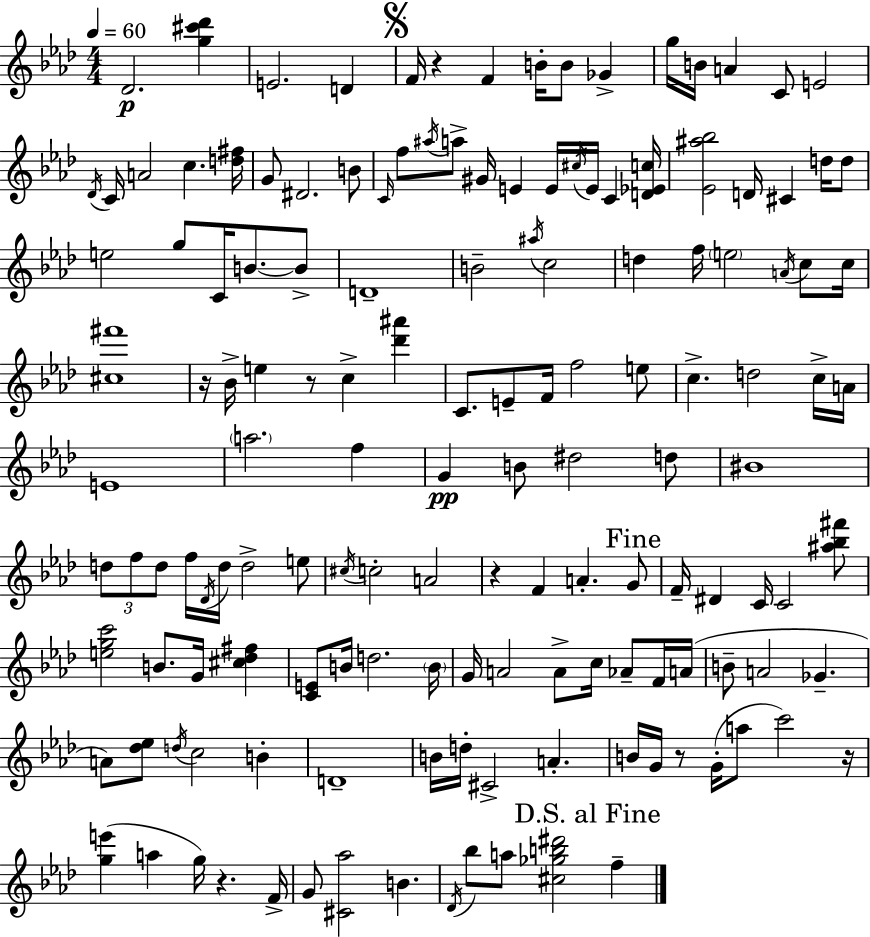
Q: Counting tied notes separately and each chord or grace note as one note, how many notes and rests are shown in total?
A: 146